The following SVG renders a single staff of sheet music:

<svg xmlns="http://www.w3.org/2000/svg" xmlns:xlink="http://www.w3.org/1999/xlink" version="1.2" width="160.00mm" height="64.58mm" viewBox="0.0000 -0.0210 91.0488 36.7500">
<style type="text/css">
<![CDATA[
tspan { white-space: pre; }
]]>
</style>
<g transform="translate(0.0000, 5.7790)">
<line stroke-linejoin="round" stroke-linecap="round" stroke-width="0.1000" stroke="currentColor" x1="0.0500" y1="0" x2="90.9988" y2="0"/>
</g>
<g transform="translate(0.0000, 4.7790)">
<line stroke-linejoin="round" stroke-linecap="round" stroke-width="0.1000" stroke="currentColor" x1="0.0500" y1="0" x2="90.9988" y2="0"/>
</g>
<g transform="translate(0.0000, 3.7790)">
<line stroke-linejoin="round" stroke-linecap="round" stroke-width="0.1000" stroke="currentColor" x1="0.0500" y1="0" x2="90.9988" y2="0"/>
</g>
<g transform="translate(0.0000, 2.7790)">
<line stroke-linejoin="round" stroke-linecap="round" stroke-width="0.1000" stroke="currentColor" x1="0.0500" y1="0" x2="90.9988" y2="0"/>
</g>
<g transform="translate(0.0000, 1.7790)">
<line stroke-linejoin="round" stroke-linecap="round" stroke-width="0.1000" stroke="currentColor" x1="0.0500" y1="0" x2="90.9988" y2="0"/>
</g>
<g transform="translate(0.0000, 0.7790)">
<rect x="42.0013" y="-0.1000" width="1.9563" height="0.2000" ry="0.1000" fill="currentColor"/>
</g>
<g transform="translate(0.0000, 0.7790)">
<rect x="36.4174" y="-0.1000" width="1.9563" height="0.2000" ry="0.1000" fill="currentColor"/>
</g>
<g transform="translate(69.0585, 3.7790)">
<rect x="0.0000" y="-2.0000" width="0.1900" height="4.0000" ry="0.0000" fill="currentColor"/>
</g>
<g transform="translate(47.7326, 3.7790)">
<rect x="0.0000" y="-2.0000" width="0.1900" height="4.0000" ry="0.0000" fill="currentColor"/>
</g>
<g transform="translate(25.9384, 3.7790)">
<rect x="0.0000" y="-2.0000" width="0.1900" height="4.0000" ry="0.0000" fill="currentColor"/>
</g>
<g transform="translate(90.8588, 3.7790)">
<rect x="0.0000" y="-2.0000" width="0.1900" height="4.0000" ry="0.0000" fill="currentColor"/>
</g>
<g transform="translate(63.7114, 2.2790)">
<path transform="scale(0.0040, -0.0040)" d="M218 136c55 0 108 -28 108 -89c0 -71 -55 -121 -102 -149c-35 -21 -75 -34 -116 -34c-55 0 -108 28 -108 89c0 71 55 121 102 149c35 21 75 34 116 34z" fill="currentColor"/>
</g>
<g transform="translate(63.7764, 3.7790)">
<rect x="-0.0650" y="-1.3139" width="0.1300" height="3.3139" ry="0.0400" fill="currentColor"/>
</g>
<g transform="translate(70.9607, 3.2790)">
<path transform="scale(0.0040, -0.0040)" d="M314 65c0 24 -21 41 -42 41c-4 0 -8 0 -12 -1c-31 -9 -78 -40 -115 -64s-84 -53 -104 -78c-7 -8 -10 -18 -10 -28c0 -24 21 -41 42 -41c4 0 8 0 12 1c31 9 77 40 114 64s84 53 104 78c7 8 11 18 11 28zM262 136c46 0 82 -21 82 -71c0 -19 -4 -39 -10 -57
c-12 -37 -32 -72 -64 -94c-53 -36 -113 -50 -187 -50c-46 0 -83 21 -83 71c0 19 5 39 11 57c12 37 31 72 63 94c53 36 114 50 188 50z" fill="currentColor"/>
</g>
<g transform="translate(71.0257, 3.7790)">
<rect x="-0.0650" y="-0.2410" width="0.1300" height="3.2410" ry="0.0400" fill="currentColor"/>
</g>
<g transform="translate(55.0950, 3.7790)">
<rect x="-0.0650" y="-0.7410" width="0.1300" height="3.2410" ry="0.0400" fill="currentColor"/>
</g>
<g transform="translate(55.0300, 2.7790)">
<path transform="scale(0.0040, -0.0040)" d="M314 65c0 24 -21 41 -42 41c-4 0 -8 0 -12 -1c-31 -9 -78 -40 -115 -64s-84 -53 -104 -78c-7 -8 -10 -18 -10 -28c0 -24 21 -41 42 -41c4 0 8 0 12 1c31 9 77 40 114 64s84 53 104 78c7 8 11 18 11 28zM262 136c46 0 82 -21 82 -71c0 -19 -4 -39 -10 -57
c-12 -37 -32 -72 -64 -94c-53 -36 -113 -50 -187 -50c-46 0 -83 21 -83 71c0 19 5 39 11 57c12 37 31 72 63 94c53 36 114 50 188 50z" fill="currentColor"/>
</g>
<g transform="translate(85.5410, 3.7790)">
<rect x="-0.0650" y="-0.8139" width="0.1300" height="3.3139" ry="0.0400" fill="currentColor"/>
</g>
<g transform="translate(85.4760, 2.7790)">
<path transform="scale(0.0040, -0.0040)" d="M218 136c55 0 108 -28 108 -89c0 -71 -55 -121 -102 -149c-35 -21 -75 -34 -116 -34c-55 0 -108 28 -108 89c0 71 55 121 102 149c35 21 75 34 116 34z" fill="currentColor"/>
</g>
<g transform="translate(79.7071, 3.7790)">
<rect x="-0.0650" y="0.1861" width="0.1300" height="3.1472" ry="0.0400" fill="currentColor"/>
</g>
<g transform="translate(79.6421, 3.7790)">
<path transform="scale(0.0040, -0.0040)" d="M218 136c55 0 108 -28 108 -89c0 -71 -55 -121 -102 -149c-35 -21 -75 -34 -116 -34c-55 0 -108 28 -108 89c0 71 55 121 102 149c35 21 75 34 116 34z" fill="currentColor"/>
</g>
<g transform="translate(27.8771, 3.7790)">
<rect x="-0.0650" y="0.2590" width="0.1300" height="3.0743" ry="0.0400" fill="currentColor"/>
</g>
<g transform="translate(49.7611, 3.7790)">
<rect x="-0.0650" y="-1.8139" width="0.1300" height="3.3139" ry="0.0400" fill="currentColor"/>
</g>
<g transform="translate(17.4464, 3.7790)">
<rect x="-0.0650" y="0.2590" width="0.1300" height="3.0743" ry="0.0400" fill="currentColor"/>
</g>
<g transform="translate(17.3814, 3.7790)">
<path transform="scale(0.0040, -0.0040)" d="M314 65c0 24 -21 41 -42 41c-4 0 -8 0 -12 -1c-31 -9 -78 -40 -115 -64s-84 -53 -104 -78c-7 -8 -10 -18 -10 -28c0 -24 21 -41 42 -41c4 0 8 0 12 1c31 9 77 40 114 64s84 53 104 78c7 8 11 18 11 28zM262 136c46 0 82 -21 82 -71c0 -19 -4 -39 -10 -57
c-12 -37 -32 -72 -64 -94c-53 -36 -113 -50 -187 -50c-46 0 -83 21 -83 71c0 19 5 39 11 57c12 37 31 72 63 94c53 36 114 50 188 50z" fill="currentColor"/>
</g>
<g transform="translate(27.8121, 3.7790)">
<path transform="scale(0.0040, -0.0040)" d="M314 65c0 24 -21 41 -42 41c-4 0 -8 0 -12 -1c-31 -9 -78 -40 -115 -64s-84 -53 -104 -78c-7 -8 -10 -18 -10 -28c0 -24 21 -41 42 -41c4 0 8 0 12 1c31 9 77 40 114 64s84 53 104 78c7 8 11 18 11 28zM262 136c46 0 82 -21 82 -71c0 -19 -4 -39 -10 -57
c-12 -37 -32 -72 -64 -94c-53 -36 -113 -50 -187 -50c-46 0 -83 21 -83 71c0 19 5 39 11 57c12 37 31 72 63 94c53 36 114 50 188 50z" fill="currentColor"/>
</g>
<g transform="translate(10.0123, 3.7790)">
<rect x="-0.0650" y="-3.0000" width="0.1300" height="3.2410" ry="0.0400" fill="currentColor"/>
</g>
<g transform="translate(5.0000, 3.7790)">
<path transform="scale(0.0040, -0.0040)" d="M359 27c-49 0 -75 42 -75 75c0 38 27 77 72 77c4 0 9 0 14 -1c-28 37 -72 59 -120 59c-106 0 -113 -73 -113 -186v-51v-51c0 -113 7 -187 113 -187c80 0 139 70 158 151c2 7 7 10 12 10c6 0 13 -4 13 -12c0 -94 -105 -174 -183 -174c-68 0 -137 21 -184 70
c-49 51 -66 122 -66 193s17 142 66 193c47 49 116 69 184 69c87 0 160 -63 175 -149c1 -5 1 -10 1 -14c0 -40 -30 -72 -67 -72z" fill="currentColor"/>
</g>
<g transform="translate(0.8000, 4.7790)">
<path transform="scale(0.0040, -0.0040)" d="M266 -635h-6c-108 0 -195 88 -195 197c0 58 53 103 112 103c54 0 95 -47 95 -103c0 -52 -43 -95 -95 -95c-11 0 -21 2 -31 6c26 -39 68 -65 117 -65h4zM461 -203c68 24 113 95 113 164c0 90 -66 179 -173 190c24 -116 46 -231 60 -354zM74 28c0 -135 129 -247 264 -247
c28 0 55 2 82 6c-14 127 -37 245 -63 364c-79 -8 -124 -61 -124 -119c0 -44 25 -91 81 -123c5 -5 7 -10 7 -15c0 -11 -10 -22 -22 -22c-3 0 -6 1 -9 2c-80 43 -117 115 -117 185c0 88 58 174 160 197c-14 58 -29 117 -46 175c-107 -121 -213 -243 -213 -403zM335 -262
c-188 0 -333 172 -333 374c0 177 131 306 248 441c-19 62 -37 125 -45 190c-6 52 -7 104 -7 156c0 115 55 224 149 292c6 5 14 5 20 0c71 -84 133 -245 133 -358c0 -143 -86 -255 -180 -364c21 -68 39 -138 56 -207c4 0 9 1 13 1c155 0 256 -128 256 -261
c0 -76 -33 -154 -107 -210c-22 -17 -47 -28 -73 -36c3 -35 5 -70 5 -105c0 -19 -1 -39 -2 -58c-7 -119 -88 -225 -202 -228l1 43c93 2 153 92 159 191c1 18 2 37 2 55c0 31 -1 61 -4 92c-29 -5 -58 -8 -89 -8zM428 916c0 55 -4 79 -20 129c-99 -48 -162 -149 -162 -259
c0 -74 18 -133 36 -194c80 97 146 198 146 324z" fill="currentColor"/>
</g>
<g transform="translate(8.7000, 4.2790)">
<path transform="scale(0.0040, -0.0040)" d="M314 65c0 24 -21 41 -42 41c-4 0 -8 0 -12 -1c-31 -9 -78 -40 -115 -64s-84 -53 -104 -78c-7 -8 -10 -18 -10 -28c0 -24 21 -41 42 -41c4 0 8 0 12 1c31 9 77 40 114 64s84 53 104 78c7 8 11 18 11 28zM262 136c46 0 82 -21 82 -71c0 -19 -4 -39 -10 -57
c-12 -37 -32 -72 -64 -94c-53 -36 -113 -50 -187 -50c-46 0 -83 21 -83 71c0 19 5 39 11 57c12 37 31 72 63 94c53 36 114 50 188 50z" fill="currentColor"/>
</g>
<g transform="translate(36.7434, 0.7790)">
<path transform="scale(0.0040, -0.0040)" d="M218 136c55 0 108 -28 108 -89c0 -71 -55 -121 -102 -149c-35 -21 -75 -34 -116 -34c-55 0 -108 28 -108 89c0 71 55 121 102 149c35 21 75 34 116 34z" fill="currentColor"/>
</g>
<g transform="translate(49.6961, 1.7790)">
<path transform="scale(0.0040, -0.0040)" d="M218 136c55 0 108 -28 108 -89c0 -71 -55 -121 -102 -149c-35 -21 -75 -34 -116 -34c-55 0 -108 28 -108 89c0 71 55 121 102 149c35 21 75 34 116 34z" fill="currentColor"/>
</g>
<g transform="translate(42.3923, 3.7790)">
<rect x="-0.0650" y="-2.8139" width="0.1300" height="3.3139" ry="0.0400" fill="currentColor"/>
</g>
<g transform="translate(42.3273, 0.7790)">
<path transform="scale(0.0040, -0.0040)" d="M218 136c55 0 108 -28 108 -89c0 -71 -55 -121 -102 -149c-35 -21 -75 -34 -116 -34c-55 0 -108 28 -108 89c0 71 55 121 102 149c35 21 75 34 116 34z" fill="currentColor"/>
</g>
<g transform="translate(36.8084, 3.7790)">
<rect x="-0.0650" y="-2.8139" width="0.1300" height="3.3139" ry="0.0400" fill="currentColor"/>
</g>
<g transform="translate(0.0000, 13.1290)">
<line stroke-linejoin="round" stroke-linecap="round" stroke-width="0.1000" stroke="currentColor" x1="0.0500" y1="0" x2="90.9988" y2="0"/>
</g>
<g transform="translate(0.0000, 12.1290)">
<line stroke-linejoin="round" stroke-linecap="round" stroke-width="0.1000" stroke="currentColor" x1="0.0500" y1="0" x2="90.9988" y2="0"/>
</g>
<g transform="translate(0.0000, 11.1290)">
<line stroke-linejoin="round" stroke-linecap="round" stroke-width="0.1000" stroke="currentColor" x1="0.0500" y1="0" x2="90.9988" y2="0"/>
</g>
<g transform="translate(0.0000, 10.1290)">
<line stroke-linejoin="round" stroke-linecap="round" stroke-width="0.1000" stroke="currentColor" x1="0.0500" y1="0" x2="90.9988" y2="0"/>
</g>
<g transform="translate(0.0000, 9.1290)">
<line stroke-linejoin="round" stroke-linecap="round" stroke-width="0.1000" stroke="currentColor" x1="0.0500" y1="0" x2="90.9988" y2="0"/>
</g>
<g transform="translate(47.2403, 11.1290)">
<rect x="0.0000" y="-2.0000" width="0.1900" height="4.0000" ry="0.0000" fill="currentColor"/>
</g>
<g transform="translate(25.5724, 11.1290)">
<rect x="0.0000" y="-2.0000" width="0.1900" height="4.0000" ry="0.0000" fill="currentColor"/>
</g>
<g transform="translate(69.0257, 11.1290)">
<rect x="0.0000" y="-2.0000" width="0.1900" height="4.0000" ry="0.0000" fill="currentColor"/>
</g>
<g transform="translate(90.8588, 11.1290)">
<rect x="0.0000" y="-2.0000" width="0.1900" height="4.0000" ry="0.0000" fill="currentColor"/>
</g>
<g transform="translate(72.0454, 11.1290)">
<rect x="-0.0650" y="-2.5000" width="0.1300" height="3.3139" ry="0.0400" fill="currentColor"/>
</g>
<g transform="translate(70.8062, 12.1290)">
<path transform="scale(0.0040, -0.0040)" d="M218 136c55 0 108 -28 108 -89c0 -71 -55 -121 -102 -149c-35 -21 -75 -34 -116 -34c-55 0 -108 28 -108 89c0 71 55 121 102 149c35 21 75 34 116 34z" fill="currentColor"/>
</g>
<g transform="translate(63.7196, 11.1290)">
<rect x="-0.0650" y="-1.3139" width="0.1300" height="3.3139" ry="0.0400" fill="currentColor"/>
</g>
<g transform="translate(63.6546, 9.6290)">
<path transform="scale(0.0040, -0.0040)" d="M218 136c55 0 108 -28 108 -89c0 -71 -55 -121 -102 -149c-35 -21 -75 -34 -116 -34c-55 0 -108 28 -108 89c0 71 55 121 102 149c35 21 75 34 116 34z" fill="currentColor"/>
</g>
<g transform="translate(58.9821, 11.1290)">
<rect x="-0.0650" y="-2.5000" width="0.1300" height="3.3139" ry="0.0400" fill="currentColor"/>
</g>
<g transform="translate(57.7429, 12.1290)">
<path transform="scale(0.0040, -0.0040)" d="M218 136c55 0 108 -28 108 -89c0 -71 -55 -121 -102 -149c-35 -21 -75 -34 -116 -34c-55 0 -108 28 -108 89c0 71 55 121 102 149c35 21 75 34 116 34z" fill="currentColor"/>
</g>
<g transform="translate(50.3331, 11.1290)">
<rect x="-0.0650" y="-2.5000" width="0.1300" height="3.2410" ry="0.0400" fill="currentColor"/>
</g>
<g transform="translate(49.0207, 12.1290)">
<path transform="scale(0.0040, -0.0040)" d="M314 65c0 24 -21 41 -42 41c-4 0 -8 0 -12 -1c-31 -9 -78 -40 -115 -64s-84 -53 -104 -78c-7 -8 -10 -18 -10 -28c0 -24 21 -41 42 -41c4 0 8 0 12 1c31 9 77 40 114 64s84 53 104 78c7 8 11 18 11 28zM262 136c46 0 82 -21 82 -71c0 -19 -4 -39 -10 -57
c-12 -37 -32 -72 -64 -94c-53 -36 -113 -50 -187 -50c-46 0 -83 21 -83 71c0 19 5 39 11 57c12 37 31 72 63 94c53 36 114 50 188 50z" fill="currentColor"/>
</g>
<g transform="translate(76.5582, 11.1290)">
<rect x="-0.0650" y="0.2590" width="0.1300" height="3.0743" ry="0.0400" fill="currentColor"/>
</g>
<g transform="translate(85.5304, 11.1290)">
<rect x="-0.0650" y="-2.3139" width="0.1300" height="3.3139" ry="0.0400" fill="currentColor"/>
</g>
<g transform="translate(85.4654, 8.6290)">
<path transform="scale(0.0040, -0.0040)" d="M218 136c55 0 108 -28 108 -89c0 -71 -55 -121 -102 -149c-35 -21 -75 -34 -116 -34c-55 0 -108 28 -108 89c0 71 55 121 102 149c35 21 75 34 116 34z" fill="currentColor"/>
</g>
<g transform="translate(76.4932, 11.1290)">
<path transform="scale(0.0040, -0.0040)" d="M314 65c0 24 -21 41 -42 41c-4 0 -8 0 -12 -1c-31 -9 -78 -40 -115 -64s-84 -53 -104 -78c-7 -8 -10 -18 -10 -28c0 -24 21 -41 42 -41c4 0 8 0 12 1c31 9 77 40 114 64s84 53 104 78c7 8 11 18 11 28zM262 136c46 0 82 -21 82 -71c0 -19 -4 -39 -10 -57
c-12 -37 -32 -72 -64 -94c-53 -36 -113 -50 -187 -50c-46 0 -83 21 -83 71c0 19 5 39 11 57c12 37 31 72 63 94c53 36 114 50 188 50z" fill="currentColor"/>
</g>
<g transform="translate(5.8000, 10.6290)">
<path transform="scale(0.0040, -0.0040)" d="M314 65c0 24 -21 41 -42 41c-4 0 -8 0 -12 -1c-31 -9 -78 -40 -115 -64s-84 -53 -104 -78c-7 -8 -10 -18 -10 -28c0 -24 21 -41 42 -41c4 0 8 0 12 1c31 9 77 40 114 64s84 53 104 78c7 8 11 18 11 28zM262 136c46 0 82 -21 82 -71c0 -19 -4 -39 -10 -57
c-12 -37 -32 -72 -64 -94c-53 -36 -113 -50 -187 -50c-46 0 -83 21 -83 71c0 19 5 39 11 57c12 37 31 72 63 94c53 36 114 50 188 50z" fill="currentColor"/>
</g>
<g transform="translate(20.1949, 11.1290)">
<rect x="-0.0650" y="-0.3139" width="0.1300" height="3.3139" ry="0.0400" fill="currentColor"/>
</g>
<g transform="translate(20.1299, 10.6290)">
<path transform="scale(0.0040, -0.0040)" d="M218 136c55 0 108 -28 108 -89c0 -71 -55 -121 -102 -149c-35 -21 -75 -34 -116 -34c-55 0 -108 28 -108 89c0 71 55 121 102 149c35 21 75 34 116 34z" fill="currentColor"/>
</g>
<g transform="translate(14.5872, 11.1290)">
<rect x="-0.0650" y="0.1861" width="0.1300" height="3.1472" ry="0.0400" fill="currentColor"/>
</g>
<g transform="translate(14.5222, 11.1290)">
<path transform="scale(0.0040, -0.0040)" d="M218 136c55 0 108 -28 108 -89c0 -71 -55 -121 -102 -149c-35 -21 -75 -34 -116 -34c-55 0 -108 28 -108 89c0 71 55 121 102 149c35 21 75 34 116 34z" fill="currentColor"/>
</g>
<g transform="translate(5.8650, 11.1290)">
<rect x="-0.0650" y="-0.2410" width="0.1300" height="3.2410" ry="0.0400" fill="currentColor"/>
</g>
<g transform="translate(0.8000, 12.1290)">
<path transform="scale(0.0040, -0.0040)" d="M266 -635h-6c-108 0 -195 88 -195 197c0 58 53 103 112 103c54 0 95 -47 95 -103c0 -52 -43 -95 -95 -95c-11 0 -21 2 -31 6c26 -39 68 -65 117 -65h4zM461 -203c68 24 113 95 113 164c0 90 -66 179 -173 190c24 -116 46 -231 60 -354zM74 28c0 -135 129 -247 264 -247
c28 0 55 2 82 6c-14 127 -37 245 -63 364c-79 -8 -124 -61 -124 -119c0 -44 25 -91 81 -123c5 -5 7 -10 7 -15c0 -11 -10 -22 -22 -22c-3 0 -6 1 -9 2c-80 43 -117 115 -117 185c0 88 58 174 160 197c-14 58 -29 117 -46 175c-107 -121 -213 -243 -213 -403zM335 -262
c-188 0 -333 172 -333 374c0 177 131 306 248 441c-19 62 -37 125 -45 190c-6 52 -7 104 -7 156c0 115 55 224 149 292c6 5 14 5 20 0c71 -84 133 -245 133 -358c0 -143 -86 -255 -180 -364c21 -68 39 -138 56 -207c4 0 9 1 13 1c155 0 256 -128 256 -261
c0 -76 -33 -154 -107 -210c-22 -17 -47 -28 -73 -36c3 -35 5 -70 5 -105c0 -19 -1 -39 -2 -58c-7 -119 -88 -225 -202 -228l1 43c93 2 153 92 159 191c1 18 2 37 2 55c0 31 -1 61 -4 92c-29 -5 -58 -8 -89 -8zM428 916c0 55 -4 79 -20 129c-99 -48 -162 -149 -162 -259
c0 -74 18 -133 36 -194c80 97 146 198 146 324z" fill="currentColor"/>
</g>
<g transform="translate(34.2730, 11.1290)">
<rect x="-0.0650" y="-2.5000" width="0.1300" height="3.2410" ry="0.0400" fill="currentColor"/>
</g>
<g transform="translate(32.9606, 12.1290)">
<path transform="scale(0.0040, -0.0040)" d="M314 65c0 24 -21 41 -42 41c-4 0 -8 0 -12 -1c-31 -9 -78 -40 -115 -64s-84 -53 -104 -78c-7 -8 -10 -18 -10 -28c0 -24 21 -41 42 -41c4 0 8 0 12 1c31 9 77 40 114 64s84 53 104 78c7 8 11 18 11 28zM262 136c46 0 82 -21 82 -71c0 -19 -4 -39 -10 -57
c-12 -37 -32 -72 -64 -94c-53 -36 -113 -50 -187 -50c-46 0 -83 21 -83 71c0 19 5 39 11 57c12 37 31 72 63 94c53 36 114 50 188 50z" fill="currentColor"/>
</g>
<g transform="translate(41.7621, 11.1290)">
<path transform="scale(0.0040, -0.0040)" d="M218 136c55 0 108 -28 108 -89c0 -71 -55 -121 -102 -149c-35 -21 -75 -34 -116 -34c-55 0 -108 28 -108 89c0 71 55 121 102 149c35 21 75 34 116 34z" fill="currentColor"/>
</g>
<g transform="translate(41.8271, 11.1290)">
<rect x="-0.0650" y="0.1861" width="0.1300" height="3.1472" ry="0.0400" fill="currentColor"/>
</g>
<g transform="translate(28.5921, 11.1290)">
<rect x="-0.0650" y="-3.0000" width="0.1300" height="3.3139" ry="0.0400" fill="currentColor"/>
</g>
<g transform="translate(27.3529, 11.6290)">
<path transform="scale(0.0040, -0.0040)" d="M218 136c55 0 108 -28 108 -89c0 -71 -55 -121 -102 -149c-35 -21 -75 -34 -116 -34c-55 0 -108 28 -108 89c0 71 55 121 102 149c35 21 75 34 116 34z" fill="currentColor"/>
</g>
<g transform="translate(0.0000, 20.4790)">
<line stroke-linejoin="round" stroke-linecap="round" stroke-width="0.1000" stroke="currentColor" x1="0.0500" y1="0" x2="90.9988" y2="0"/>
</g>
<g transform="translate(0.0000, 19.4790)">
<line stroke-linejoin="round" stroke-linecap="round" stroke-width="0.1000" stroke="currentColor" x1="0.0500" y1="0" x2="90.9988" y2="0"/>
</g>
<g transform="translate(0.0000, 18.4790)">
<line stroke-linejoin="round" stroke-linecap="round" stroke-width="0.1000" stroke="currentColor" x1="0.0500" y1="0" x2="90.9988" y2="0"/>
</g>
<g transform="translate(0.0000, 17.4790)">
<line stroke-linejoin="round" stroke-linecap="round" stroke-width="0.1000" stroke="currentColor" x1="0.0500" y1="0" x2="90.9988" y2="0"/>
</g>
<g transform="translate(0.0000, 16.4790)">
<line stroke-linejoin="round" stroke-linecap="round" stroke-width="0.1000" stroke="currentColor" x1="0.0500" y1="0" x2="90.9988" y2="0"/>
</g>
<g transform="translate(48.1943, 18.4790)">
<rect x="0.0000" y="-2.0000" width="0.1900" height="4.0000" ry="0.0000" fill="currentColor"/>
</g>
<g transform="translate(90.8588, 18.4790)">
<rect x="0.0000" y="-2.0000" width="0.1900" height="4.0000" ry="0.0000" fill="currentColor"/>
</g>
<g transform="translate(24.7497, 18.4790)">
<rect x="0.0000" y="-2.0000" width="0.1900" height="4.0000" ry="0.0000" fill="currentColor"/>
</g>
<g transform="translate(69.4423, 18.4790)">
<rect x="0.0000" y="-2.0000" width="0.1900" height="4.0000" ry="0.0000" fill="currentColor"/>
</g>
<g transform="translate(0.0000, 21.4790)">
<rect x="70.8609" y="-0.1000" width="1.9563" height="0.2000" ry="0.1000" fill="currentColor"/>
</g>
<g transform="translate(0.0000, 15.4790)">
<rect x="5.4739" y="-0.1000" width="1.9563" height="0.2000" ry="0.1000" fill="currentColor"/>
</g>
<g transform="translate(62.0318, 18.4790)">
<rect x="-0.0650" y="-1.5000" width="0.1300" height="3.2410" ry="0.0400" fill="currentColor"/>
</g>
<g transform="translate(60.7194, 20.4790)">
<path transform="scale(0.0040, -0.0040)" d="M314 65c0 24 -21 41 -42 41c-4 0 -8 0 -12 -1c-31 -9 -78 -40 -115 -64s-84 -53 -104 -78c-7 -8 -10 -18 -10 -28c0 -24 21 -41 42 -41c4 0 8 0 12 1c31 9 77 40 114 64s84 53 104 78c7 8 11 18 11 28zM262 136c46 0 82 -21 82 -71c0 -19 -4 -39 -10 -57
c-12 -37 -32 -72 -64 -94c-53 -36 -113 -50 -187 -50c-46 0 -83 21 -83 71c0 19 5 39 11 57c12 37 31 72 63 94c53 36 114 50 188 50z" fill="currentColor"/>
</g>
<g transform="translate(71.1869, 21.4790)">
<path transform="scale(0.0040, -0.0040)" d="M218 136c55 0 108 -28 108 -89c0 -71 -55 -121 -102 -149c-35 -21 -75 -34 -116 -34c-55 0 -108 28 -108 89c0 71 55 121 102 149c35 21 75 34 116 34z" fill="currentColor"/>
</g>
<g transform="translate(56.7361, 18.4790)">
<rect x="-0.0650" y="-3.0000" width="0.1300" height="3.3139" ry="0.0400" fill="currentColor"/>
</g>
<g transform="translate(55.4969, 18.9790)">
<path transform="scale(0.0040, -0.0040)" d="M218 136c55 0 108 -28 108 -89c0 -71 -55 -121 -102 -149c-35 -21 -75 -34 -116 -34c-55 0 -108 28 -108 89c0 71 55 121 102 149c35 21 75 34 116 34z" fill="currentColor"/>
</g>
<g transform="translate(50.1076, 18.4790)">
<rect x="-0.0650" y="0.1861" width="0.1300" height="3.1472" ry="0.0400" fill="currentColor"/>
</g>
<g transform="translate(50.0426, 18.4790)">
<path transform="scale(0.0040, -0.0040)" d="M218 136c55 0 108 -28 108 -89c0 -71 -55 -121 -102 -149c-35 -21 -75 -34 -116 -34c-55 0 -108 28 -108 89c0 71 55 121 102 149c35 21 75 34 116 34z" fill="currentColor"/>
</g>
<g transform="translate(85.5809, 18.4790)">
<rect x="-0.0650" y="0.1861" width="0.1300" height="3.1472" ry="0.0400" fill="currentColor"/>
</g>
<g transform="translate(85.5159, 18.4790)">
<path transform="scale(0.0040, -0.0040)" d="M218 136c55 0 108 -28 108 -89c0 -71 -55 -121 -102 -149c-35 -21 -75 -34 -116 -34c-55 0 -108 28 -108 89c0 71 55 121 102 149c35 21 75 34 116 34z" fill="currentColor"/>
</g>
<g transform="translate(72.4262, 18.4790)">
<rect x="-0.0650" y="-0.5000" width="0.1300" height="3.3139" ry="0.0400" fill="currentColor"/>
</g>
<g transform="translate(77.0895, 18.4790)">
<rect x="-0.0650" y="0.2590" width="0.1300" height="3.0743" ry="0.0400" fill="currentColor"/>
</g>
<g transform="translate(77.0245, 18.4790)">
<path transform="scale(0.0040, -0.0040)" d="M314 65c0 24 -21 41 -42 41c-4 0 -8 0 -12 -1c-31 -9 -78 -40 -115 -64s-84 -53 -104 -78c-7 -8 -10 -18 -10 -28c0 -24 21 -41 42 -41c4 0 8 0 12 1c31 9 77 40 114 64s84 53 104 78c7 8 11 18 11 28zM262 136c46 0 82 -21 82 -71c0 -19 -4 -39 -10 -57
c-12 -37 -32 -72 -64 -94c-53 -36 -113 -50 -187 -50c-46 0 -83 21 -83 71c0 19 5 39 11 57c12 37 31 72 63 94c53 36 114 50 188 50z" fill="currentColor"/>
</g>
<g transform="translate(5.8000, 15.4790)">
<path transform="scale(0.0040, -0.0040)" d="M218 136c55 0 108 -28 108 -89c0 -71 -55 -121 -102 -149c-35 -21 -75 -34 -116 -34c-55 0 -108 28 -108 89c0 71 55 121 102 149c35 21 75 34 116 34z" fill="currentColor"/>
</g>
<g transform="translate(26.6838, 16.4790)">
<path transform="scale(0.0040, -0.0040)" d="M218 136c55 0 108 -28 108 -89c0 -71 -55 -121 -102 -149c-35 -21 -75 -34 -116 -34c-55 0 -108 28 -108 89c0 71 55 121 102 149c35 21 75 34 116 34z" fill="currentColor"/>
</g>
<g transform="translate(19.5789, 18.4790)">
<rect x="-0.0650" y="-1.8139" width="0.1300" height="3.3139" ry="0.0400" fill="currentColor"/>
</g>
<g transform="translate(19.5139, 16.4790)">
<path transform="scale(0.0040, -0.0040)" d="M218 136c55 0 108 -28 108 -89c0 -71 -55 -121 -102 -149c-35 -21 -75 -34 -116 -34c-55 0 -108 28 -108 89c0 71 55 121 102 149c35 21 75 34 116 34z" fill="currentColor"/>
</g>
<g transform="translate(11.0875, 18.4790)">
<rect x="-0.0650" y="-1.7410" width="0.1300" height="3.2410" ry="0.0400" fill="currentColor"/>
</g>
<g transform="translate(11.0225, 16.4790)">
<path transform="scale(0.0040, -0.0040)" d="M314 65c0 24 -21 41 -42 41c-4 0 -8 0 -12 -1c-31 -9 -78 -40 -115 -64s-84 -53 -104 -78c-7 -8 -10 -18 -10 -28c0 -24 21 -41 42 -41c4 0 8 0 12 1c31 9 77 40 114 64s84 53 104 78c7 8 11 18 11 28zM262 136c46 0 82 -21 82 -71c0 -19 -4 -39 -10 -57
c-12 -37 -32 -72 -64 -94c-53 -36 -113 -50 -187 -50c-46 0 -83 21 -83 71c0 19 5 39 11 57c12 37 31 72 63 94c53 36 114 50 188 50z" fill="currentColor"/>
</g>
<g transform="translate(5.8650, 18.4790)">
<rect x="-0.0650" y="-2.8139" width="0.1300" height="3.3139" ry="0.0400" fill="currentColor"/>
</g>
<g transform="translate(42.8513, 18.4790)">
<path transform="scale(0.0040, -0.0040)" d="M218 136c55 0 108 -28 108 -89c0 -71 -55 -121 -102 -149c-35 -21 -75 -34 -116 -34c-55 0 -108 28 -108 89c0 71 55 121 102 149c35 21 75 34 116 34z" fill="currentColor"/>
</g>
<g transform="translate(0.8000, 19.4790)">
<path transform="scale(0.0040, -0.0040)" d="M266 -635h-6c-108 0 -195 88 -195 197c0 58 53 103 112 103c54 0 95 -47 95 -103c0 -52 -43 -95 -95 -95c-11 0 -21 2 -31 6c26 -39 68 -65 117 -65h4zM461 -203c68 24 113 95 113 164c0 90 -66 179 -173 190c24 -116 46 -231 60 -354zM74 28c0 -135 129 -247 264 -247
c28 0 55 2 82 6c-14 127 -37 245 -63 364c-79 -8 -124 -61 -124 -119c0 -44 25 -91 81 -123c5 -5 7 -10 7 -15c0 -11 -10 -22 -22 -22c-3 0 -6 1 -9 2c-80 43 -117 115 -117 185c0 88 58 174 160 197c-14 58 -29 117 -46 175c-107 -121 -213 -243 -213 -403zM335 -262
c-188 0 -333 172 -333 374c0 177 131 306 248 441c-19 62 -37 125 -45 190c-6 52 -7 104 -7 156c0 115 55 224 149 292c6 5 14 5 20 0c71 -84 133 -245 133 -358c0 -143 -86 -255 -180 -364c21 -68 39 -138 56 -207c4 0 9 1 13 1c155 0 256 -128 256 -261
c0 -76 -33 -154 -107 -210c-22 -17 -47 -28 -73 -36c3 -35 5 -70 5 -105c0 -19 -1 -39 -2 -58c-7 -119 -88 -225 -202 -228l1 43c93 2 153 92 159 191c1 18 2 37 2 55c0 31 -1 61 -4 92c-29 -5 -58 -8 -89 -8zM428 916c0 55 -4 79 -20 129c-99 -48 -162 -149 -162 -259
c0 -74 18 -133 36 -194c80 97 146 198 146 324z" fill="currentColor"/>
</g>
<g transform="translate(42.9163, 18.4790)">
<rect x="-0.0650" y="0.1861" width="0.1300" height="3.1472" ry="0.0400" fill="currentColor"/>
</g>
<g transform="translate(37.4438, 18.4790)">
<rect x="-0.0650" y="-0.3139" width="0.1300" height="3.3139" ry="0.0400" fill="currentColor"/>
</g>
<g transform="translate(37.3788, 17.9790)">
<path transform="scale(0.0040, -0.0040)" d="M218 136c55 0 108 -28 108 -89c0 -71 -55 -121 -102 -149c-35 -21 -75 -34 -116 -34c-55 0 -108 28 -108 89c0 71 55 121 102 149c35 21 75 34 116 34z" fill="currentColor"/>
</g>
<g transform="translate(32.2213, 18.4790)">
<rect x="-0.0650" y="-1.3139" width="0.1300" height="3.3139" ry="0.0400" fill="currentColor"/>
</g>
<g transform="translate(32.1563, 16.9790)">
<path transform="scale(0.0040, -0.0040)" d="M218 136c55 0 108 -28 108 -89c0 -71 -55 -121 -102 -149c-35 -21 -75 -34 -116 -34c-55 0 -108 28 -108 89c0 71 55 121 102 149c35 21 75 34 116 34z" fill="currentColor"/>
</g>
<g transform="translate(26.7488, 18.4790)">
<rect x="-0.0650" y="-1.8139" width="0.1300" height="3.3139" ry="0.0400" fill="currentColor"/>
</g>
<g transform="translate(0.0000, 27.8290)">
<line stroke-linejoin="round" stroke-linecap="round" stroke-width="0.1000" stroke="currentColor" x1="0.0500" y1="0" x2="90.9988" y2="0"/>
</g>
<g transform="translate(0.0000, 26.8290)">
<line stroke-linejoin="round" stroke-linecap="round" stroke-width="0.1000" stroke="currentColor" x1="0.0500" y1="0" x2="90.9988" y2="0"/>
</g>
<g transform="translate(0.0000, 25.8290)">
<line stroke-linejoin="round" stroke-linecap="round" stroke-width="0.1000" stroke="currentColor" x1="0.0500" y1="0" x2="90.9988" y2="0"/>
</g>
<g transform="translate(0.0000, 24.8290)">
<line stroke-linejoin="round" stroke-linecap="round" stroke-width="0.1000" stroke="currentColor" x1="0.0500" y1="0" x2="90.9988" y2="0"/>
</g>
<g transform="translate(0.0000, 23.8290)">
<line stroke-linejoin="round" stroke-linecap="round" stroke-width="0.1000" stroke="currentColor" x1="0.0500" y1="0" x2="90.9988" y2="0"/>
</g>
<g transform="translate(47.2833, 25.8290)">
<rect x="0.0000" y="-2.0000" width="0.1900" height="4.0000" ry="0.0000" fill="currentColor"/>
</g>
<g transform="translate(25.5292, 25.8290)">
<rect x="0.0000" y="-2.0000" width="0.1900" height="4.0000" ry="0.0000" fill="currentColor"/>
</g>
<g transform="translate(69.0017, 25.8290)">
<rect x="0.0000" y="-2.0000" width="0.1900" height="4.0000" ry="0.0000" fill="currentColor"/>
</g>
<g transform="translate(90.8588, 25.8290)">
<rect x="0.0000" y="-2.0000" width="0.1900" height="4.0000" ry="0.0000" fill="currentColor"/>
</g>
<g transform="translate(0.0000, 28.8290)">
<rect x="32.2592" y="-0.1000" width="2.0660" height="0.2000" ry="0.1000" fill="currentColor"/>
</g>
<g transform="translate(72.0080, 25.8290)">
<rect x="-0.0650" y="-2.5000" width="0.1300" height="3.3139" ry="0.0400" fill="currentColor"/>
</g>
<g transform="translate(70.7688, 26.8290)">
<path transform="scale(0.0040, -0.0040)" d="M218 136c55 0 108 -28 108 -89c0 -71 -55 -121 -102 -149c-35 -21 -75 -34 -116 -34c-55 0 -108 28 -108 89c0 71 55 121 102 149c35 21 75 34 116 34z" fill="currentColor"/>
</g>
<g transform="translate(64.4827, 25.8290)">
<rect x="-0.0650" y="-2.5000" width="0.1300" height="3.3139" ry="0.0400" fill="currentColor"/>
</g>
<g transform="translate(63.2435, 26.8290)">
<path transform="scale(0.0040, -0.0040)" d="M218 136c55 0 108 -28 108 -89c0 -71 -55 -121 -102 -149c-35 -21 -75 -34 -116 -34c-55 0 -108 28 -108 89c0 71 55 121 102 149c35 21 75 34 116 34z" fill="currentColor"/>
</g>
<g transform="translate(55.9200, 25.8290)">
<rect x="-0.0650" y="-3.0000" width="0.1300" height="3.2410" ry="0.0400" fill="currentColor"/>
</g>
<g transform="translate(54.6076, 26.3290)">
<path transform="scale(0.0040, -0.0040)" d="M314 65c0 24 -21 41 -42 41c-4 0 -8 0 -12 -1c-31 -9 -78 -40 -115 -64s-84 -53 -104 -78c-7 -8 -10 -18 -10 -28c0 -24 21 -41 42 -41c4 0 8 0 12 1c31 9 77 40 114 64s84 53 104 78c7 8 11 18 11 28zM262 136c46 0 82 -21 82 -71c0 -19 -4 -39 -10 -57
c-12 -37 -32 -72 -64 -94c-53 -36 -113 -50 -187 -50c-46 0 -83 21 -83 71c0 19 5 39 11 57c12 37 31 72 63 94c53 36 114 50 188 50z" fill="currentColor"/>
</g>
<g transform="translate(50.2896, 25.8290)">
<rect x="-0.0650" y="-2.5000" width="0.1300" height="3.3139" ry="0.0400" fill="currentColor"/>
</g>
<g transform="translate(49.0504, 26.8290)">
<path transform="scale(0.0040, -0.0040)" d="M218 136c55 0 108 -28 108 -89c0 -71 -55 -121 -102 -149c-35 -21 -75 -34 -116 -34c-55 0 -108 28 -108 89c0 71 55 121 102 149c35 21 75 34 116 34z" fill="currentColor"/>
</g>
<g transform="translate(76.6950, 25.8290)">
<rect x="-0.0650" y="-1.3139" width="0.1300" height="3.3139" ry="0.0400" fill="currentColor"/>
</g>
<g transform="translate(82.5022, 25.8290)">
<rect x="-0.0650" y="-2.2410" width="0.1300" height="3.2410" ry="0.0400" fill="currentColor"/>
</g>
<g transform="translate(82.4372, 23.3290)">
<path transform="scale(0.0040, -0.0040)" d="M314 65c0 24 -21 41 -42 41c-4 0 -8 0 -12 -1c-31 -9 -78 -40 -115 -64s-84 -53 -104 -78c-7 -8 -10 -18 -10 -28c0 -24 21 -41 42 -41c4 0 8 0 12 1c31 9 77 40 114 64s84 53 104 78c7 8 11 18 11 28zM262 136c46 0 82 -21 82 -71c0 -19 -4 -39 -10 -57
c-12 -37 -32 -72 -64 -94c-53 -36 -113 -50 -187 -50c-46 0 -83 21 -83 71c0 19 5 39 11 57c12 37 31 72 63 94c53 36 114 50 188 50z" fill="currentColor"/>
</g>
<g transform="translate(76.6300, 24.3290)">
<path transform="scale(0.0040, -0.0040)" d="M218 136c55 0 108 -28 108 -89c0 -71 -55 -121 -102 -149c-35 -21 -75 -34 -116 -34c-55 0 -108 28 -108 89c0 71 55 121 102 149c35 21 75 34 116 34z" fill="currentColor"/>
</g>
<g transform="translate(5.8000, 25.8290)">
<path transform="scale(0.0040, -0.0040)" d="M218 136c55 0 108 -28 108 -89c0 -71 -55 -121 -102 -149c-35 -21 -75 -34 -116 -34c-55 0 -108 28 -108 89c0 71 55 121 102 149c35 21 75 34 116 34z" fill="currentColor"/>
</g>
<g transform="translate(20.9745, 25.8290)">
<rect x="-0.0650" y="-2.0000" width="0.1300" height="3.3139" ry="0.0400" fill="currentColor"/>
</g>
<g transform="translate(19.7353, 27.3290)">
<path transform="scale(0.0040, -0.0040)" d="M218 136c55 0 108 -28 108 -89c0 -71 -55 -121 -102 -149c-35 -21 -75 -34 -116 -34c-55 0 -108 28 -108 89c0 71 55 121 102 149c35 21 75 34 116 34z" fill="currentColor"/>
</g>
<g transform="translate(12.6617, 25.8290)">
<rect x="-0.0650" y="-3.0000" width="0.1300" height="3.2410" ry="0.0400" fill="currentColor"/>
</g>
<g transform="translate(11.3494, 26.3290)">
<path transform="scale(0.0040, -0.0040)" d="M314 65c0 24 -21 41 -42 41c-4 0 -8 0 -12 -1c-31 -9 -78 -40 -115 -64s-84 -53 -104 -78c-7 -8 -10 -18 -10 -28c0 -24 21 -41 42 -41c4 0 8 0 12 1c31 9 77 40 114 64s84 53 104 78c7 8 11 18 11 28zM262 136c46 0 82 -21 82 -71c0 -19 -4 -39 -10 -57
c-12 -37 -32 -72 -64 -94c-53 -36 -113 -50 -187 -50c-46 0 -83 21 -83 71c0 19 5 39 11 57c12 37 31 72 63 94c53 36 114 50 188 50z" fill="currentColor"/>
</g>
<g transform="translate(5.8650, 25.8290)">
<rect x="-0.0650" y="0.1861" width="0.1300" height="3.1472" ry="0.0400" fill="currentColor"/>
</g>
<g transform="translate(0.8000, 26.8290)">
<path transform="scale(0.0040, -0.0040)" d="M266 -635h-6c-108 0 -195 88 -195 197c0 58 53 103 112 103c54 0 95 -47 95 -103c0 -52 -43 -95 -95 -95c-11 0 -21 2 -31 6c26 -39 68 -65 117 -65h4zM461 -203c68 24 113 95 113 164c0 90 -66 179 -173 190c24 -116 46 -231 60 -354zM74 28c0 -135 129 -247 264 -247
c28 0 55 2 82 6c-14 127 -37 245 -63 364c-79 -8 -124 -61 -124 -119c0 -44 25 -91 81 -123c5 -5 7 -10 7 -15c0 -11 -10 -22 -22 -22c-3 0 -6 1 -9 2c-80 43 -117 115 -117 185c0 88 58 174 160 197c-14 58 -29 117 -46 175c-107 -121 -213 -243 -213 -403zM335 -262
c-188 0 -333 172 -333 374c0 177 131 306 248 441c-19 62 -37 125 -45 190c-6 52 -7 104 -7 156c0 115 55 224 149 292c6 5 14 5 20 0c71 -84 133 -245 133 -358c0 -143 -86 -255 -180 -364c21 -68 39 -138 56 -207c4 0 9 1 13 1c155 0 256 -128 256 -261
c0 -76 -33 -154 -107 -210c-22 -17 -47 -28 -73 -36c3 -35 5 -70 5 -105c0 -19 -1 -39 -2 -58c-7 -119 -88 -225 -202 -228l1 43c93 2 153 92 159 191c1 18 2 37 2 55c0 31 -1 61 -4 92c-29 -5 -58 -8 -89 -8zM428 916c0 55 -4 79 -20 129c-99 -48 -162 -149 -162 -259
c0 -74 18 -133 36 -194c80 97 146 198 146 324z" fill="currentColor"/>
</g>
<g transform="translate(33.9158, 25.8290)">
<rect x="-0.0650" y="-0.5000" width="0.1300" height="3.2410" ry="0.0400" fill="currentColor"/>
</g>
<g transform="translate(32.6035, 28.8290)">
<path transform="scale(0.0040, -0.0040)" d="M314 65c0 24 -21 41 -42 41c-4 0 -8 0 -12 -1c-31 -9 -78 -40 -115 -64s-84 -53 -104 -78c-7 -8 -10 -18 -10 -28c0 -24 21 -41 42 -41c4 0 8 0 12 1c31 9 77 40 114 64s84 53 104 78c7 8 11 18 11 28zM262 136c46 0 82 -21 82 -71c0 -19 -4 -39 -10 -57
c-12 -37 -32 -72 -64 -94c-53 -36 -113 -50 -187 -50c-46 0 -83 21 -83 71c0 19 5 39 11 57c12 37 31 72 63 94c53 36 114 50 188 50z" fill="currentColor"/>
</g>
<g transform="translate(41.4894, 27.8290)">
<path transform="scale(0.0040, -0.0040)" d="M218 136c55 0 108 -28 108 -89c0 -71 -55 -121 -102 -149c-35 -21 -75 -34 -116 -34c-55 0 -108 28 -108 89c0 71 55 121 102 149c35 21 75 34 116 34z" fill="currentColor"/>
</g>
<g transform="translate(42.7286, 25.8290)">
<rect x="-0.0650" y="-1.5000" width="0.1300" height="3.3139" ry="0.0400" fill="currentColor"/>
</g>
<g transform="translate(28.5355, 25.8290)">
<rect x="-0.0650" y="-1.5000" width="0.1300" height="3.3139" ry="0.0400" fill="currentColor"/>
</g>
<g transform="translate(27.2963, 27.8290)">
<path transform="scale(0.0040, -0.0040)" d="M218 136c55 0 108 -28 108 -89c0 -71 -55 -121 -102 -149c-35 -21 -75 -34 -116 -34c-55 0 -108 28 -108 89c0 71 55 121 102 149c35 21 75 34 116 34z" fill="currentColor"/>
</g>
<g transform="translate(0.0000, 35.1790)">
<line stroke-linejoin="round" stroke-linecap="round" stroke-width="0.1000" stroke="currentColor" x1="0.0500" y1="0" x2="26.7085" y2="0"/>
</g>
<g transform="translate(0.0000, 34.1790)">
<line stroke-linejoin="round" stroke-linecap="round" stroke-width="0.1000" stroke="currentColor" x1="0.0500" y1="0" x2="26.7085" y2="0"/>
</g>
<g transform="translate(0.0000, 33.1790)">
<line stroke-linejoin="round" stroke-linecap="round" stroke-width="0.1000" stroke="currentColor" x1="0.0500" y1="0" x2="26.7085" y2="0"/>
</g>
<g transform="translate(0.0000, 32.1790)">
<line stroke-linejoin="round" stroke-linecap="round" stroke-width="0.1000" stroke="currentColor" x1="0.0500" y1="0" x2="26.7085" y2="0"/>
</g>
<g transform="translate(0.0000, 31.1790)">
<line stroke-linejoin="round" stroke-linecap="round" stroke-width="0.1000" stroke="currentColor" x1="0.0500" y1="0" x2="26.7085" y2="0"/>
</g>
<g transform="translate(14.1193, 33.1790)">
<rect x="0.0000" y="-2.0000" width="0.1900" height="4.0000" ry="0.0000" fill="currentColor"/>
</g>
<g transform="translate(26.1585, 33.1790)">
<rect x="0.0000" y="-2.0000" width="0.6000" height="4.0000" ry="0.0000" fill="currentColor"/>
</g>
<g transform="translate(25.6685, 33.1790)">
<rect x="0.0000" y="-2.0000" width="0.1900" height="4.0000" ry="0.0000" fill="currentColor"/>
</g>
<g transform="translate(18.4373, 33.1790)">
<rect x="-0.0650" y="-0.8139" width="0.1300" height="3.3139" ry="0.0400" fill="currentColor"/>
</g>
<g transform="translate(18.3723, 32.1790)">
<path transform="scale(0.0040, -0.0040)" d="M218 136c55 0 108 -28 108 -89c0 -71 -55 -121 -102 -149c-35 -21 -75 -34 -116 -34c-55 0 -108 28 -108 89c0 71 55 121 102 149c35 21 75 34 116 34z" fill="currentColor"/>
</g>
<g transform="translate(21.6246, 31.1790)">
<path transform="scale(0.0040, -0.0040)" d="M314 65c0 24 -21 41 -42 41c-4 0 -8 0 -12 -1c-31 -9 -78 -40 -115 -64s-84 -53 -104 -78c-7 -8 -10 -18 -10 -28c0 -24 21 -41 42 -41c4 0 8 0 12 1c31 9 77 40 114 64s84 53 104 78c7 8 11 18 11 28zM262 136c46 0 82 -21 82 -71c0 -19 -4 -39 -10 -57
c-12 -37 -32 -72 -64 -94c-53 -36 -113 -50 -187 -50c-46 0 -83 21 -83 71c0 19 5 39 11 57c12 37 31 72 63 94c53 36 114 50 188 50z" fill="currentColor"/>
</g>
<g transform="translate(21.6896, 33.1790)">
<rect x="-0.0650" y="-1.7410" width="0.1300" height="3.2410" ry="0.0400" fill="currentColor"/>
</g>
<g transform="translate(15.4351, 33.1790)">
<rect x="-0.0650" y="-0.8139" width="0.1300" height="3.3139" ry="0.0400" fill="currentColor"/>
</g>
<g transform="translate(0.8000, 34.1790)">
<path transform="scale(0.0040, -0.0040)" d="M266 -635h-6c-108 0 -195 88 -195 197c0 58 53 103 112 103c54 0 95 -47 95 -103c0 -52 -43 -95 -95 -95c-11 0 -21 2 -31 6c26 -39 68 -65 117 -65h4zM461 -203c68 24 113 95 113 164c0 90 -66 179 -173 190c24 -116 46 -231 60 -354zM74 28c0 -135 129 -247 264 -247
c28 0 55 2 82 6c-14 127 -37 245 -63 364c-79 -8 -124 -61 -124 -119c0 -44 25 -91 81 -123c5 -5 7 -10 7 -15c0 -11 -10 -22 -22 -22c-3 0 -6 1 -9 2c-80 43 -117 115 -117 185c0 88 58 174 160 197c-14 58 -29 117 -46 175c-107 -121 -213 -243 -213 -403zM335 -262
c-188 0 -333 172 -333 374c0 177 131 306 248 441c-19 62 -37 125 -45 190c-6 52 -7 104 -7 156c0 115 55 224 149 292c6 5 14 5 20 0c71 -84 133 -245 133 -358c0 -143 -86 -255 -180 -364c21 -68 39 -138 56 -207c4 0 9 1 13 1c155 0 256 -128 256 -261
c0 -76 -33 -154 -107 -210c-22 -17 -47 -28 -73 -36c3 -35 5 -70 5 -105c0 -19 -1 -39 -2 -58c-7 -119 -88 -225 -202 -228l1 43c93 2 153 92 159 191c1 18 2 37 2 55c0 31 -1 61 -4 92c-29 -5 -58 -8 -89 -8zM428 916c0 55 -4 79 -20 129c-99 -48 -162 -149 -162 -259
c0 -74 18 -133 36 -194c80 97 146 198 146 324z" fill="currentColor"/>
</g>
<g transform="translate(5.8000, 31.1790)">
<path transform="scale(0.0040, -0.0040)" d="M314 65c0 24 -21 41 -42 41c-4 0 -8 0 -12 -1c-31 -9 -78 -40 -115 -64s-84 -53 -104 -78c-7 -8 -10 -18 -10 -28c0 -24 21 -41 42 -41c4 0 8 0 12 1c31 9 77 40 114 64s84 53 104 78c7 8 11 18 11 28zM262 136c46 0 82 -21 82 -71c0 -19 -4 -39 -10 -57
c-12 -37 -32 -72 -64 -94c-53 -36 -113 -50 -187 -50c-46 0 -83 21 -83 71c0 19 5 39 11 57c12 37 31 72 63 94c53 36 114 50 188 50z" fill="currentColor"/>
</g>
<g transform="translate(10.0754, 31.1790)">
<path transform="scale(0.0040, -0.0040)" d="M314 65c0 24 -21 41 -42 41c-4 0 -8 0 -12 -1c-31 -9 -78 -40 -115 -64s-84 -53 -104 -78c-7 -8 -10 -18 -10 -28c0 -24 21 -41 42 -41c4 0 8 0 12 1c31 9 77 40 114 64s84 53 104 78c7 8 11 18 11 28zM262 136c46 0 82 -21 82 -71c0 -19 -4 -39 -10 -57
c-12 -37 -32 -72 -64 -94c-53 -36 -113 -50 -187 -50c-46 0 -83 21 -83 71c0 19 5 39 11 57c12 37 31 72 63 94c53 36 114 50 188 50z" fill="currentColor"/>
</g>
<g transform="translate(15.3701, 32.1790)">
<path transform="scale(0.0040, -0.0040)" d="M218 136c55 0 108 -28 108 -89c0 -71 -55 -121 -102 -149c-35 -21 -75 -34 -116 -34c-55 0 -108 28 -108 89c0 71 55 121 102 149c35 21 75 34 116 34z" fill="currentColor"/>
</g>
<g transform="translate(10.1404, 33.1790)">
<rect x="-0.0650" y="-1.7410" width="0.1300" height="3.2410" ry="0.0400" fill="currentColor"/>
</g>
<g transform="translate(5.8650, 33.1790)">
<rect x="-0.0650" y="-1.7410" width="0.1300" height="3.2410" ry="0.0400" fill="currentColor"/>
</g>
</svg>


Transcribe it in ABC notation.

X:1
T:
M:C
L:1/8
K:C
A4 B4 | B4 a2 a2 | f2 d4 e2 | c4 B2 d2 |
c4 B2 c2 | A2 G4 B2 | G4 G2 e2 | G2 B4 g2 |
a2 f4 f2 | f2 e2 c2 B2 | B2 A2 E4 | C2 B4 B2 |
B2 A4 F2 | E2 C4 E2 | G2 A4 G2 | G2 e2 g4 |
f4 f4 | d2 d2 f4 |]